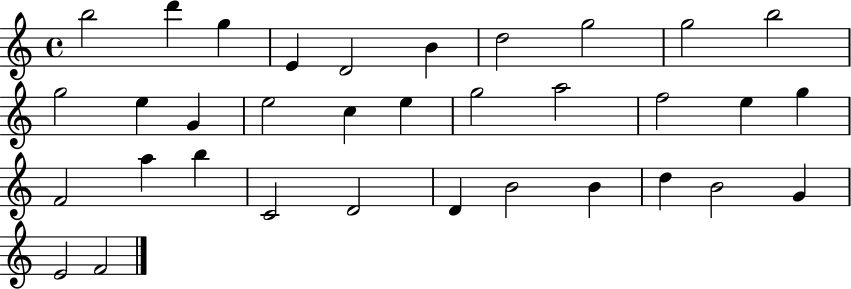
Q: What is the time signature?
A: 4/4